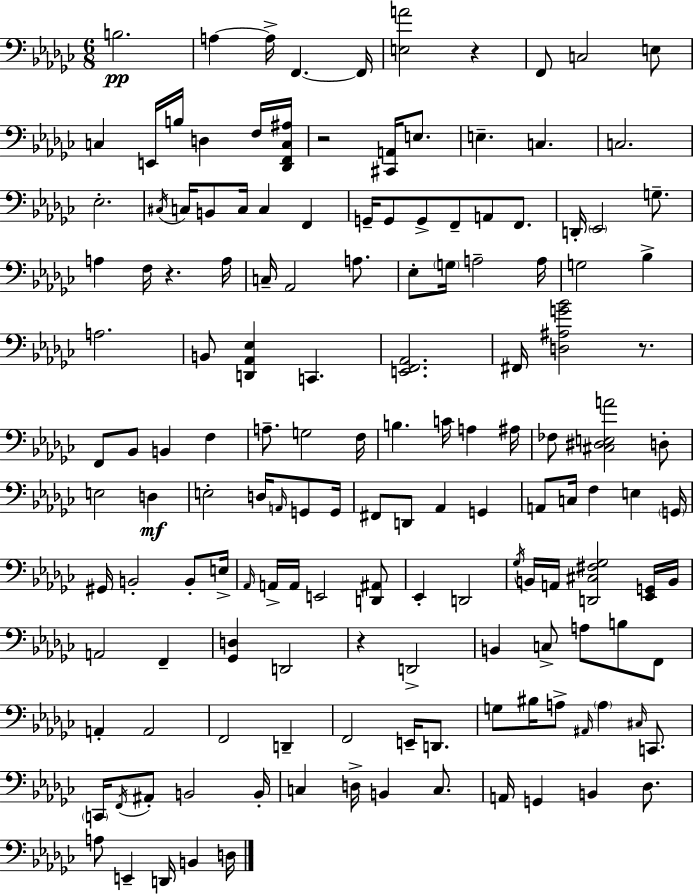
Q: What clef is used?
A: bass